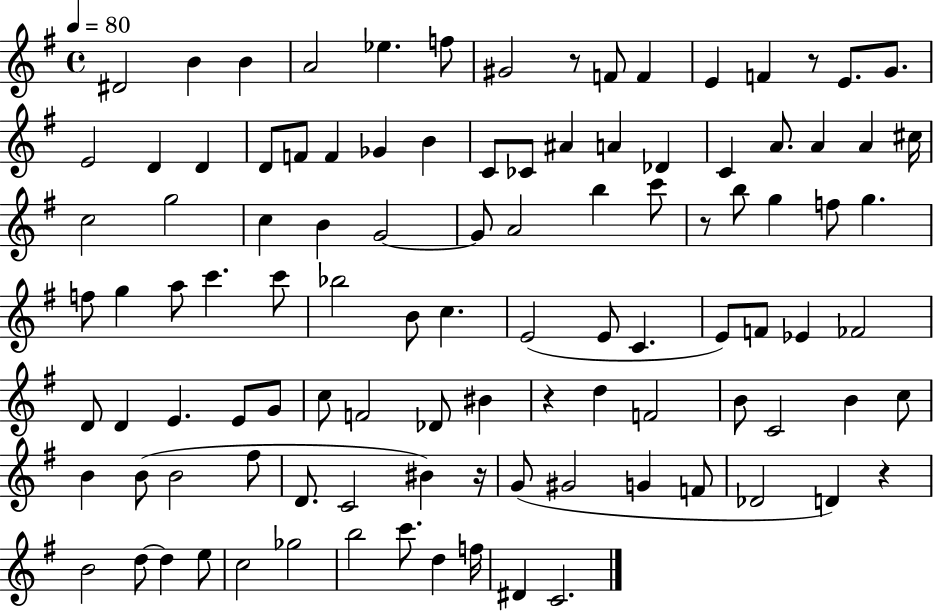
{
  \clef treble
  \time 4/4
  \defaultTimeSignature
  \key g \major
  \tempo 4 = 80
  dis'2 b'4 b'4 | a'2 ees''4. f''8 | gis'2 r8 f'8 f'4 | e'4 f'4 r8 e'8. g'8. | \break e'2 d'4 d'4 | d'8 f'8 f'4 ges'4 b'4 | c'8 ces'8 ais'4 a'4 des'4 | c'4 a'8. a'4 a'4 cis''16 | \break c''2 g''2 | c''4 b'4 g'2~ | g'8 a'2 b''4 c'''8 | r8 b''8 g''4 f''8 g''4. | \break f''8 g''4 a''8 c'''4. c'''8 | bes''2 b'8 c''4. | e'2( e'8 c'4. | e'8) f'8 ees'4 fes'2 | \break d'8 d'4 e'4. e'8 g'8 | c''8 f'2 des'8 bis'4 | r4 d''4 f'2 | b'8 c'2 b'4 c''8 | \break b'4 b'8( b'2 fis''8 | d'8. c'2 bis'4) r16 | g'8( gis'2 g'4 f'8 | des'2 d'4) r4 | \break b'2 d''8~ d''4 e''8 | c''2 ges''2 | b''2 c'''8. d''4 f''16 | dis'4 c'2. | \break \bar "|."
}